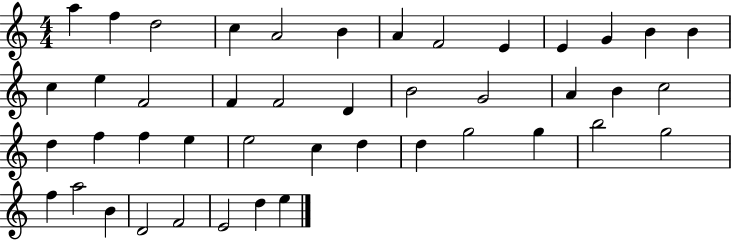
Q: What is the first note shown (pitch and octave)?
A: A5